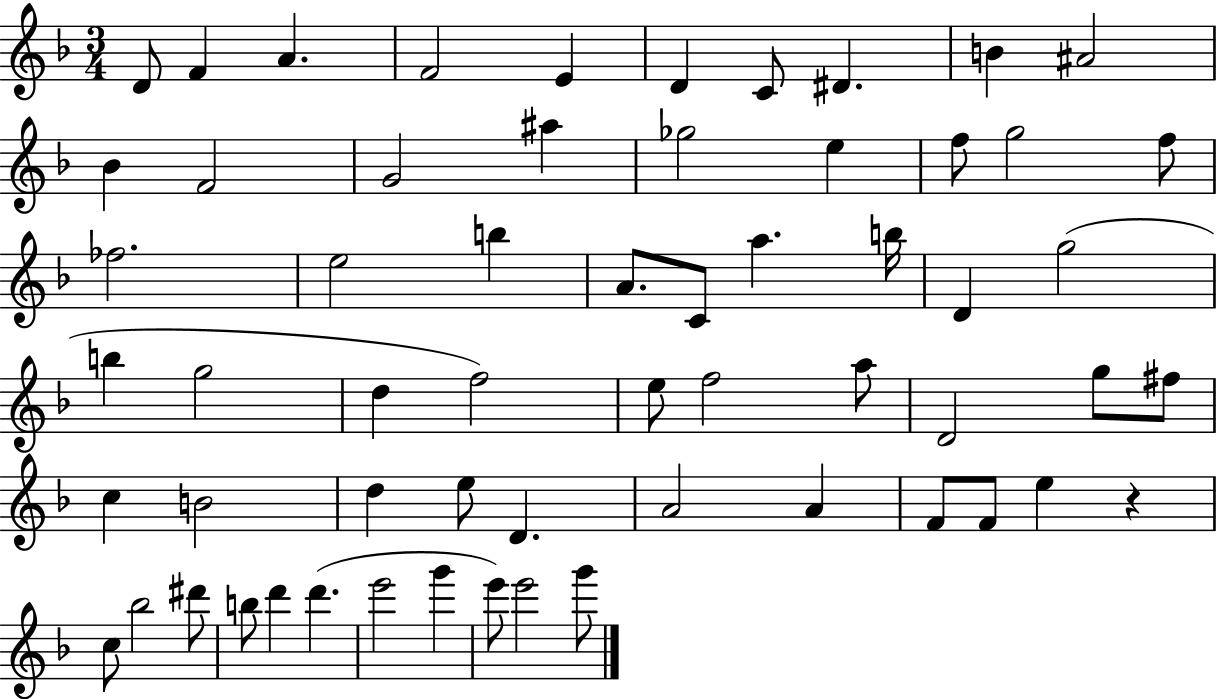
X:1
T:
M:3/4
L:1/8
K:F
D F2 A3 | F4 E2 | D2 C ^D3 | =B2 ^A4 |
B2 F4 | G4 ^a2 | _g4 e2 | f g4 f |
_f6 | e4 =b2 | A3/2 C a3 =b/2 | D2 (g4 |
=b2 g4 | d2 f4) | e f4 a | D4 g ^f |
c2 =B4 | d2 e D3 | A4 A2 | F F e2 z2 |
c b4 ^d' | =b d'2 (d'3 | e'4 g'2 | e') e'4 g' |]